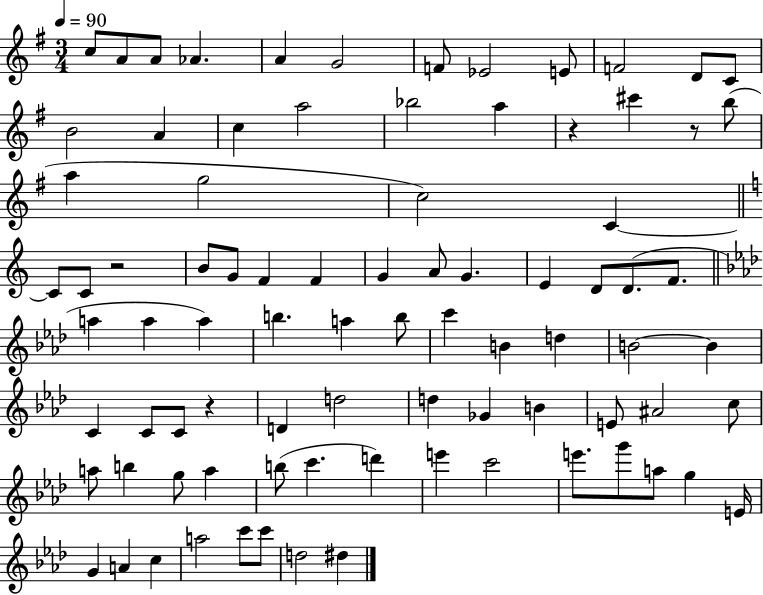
X:1
T:
M:3/4
L:1/8
Q:1/4=90
K:G
c A A _A3 | A2 G4 | =F _E4 =E | =F4 D C |
B4 A2 | c2 a4 | _b4 a2 | z2 ^c'2 z (b |
a2 g4 | c4) C2- ||
K:C
C C z4 | B G F2 F2 | G2 A G3 | E2 D (D3/2 F3/2 ||
K:Fm
=a2 =a2 =a2) | =b3 =a2 =b | c'2 =B2 =d2 | =B4- =B2 |
C2 C C z2 | =D2 =d4 | =d2 _G2 =B2 | =E ^A4 c |
=a =b2 g =a2 | (=b c'3 =d'2) | =e'2 c'4 | =e'3/2 g' =a g2 =E/2 |
G2 =A2 c2 | =a4 c' c' | =d4 ^d2 |]